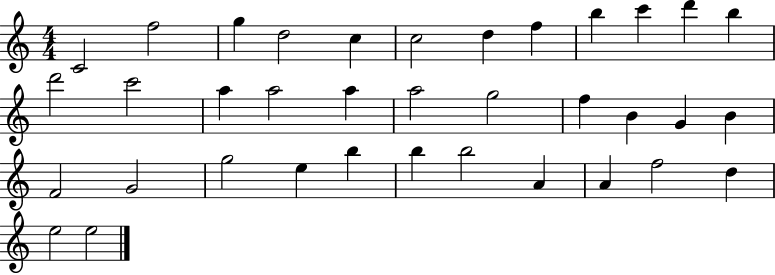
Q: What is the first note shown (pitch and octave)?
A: C4